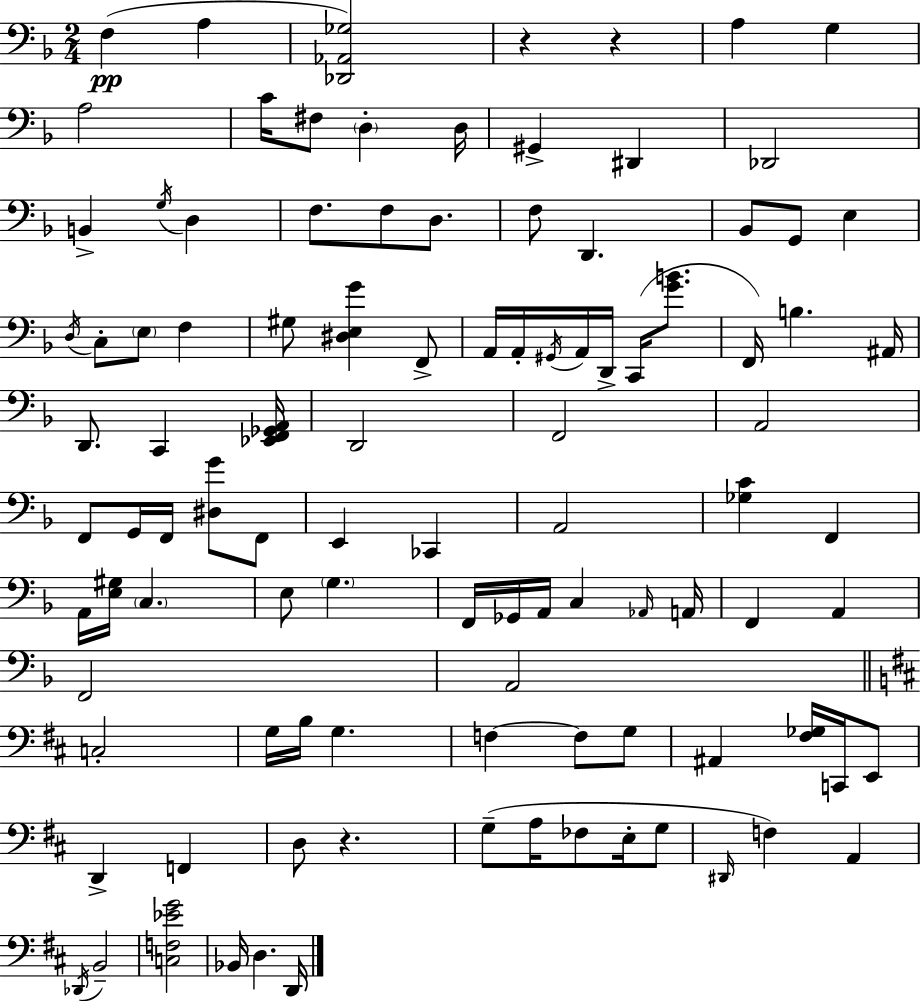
{
  \clef bass
  \numericTimeSignature
  \time 2/4
  \key f \major
  f4(\pp a4 | <des, aes, ges>2) | r4 r4 | a4 g4 | \break a2 | c'16 fis8 \parenthesize d4-. d16 | gis,4-> dis,4 | des,2 | \break b,4-> \acciaccatura { g16 } d4 | f8. f8 d8. | f8 d,4. | bes,8 g,8 e4 | \break \acciaccatura { d16 } c8-. \parenthesize e8 f4 | gis8 <dis e g'>4 f,8-> | a,16 a,16-. \acciaccatura { gis,16 } a,16 d,16-> c,16( <g' b'>8. | f,16) b4. ais,16 | \break d,8. c,4 <ees, f, ges, a,>16 | d,2 | f,2 | a,2 | \break f,8 g,16 f,16 <dis g'>8 f,8 | e,4 ces,4 | a,2 | <ges c'>4 f,4 | \break a,16 <e gis>16 \parenthesize c4. | e8 \parenthesize g4. | f,16 ges,16 a,16 c4 \grace { aes,16 } a,16 | f,4 a,4 | \break f,2 | a,2 | \bar "||" \break \key d \major c2-. | g16 b16 g4. | f4~ f8 g8 | ais,4 <fis ges>16 c,16 e,8 | \break d,4-> f,4 | d8 r4. | g8--( a16 fes8 e16-. g8 | \grace { dis,16 }) f4 a,4 | \break \acciaccatura { des,16 } b,2-- | <c f ees' g'>2 | bes,16 d4. d,16 | \bar "|."
}